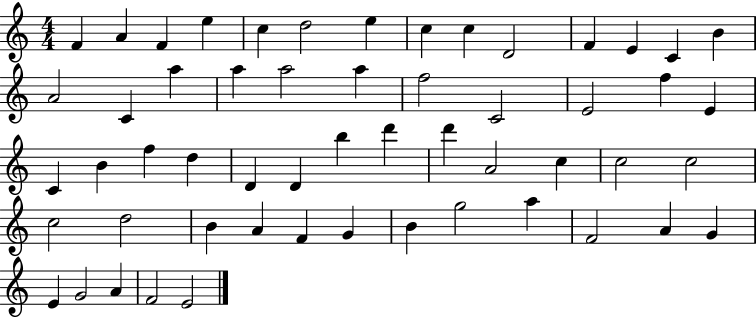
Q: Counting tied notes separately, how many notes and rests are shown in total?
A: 55